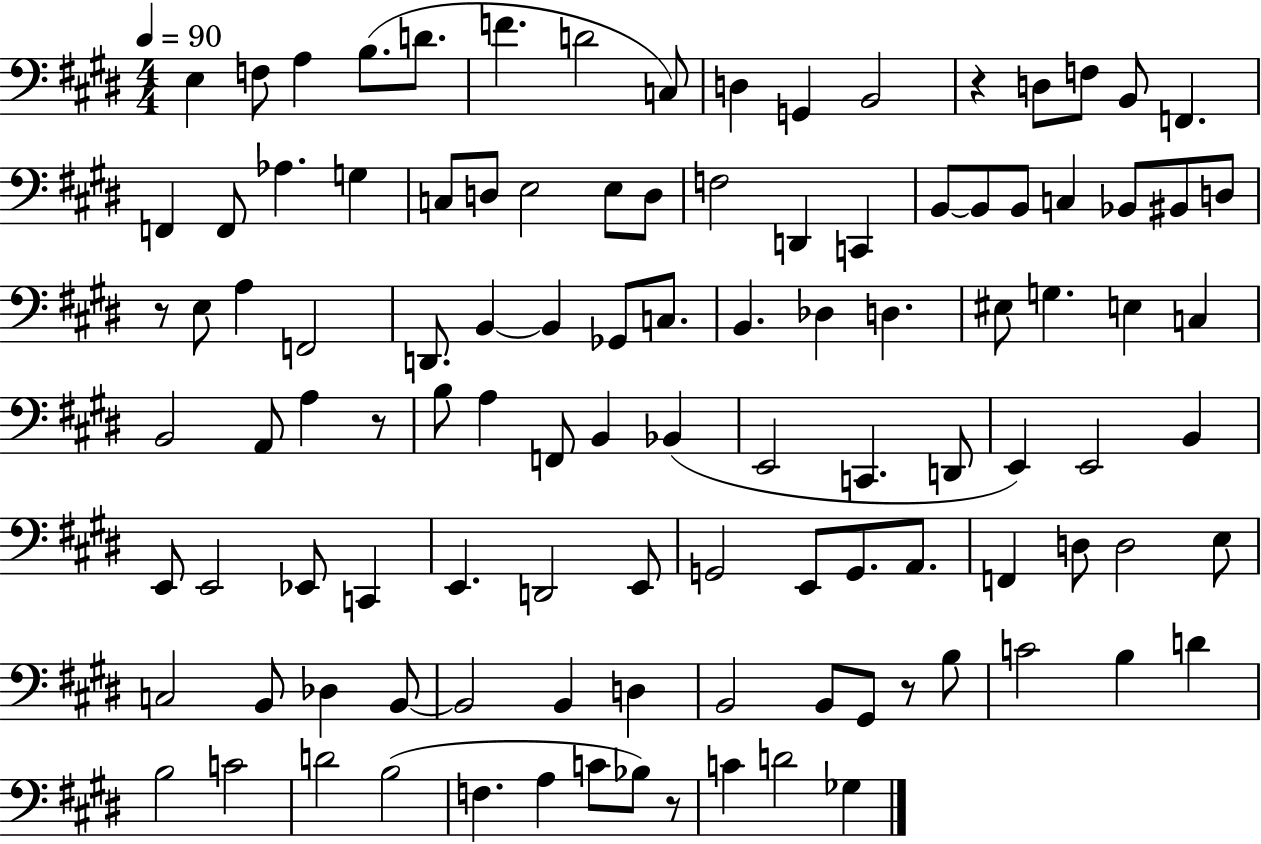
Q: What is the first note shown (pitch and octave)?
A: E3